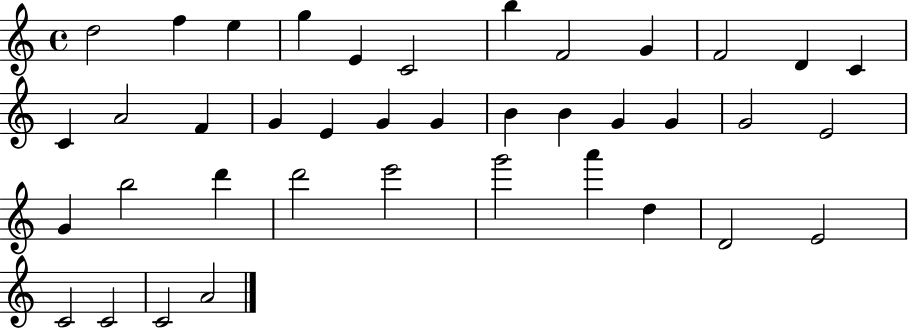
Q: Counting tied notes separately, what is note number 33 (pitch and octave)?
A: D5